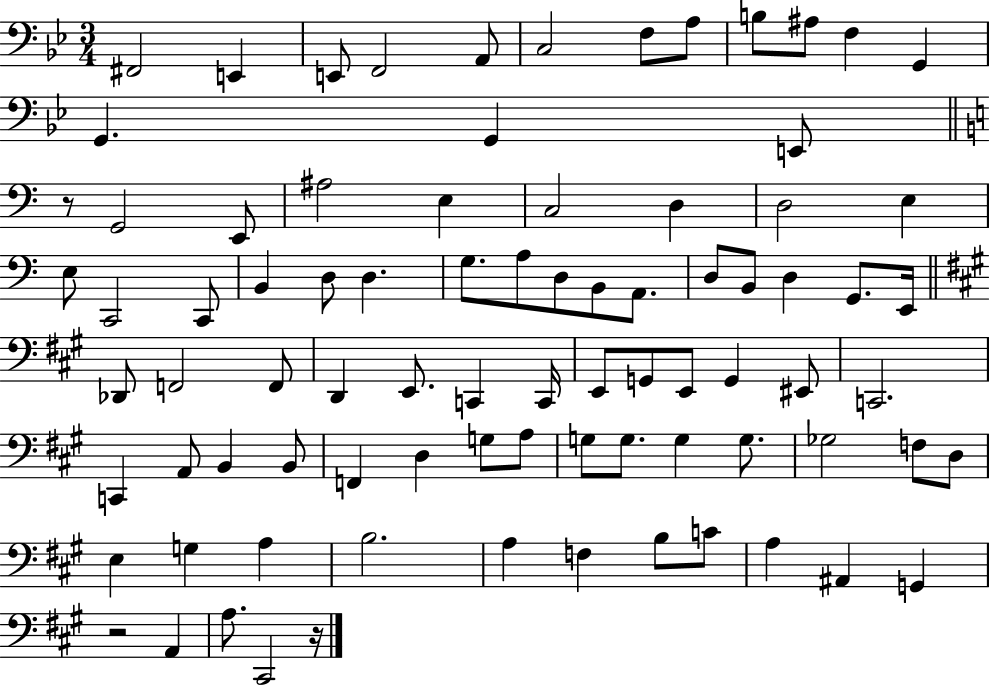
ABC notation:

X:1
T:
M:3/4
L:1/8
K:Bb clef=bass
^F,,4 =E,,2 | =E,, F,,4 A,, | C,4 F, A, | =B, ^A, F,2 G,,2 |
G,,3 G,,2 =E,, ||
K:C clef=bass
z G,,4 E,, | ^A,4 E,2 | C,4 D,2 | D,4 E,2 |
E, C,,4 C,, | B,,2 D, D,3 | G,3/2 A, D, B,, A,,3/2 | D, B,, D,2 G,,3/2 E,,/2 ||
K:A clef=bass
_D,, =F,,4 =F,, | D,,2 E,,3/2 =C,,2 =C,,/2 | E,, =G,, E,, =G,,2 ^E,, | =C,,6 |
=C,,2 A,, B,,2 B,, | =F,,2 D,2 =G, A, | =G, =G,3/2 =G,2 =G,3/2 | _G,4 =F, D, |
E,2 =G,2 A,2 | B,6 | A,2 =F,2 B, =C | A,2 ^A,,2 =G,,2 |
z4 A,,2 | A,3/2 C,,4 z/2 |]